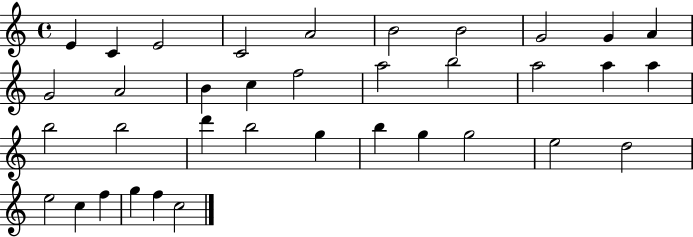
E4/q C4/q E4/h C4/h A4/h B4/h B4/h G4/h G4/q A4/q G4/h A4/h B4/q C5/q F5/h A5/h B5/h A5/h A5/q A5/q B5/h B5/h D6/q B5/h G5/q B5/q G5/q G5/h E5/h D5/h E5/h C5/q F5/q G5/q F5/q C5/h